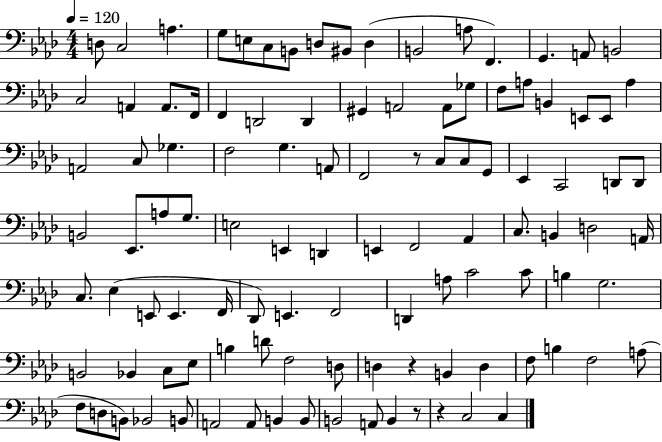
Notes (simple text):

D3/e C3/h A3/q. G3/e E3/e C3/e B2/e D3/e B#2/e D3/q B2/h A3/e F2/q. G2/q. A2/e B2/h C3/h A2/q A2/e. F2/s F2/q D2/h D2/q G#2/q A2/h A2/e Gb3/e F3/e A3/e B2/q E2/e E2/e A3/q A2/h C3/e Gb3/q. F3/h G3/q. A2/e F2/h R/e C3/e C3/e G2/e Eb2/q C2/h D2/e D2/e B2/h Eb2/e. A3/e G3/e. E3/h E2/q D2/q E2/q F2/h Ab2/q C3/e. B2/q D3/h A2/s C3/e. Eb3/q E2/e E2/q. F2/s Db2/e E2/q. F2/h D2/q A3/e C4/h C4/e B3/q G3/h. B2/h Bb2/q C3/e Eb3/e B3/q D4/e F3/h D3/e D3/q R/q B2/q D3/q F3/e B3/q F3/h A3/e F3/e D3/e B2/e Bb2/h B2/e A2/h A2/e B2/q B2/e B2/h A2/e B2/q R/e R/q C3/h C3/q